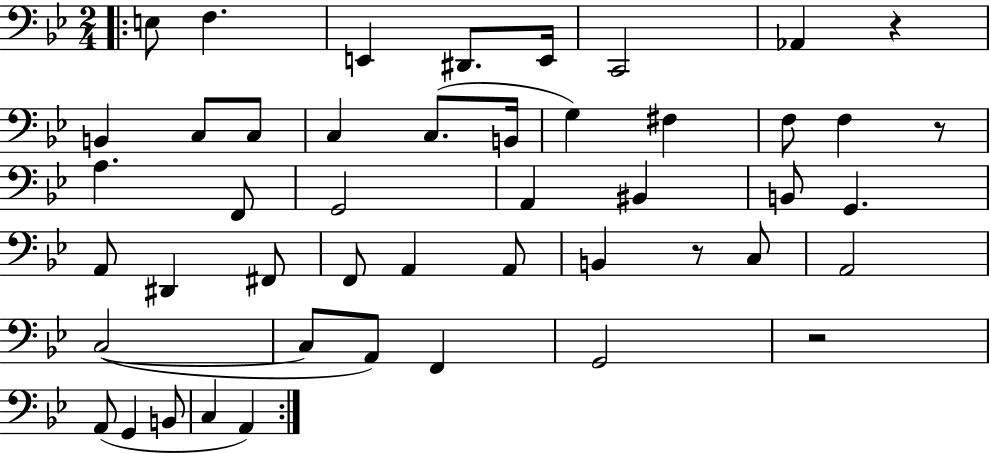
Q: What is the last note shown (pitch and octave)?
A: A2